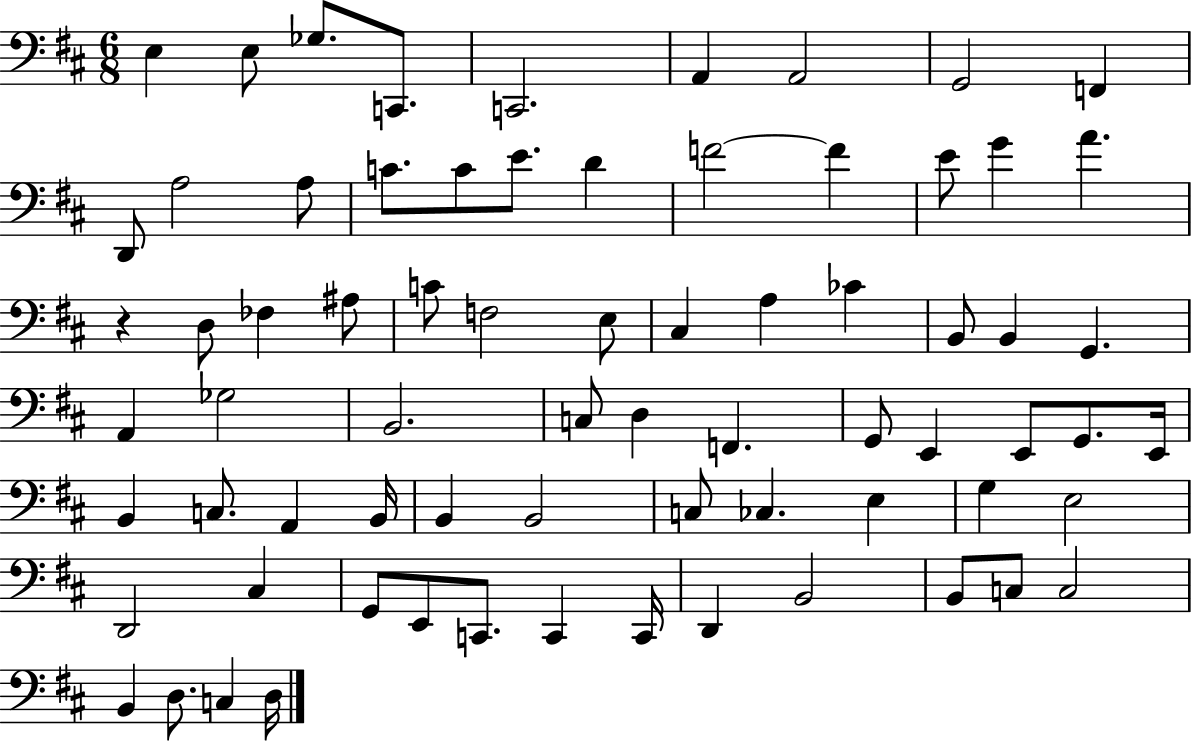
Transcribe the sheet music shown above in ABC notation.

X:1
T:
M:6/8
L:1/8
K:D clef=bass
E,2 E, _G,3/2 =C,,3/2 | =C,,6 | A,,2 A,,4 | G,,4 =F,,2 |
D,, A,4 A, | =C3/2 =C E3/2 D2 | =F4- =F2 | E G2 A3 |
z2 D, _F,2 ^A, | =C =F,4 E, | C,2 A,2 _C2 | B,, B,,2 G,,3 |
A,,2 _G,4 | B,,6 | =C, D,2 =F,,3 | G,, E,,2 E,, G,,3/2 E,,/2 |
B,,2 =C,3/2 A,,2 B,,/2 | B,,2 B,,4 | =C, _C,3 E,2 | G,2 E,4 |
D,,4 C,2 | G,, E,, =C,,3/2 =C,,2 =C,,/2 | D,,2 B,,4 | B,, =C, =C,4 |
B,,2 D,3/2 =C,2 D,/2 |]